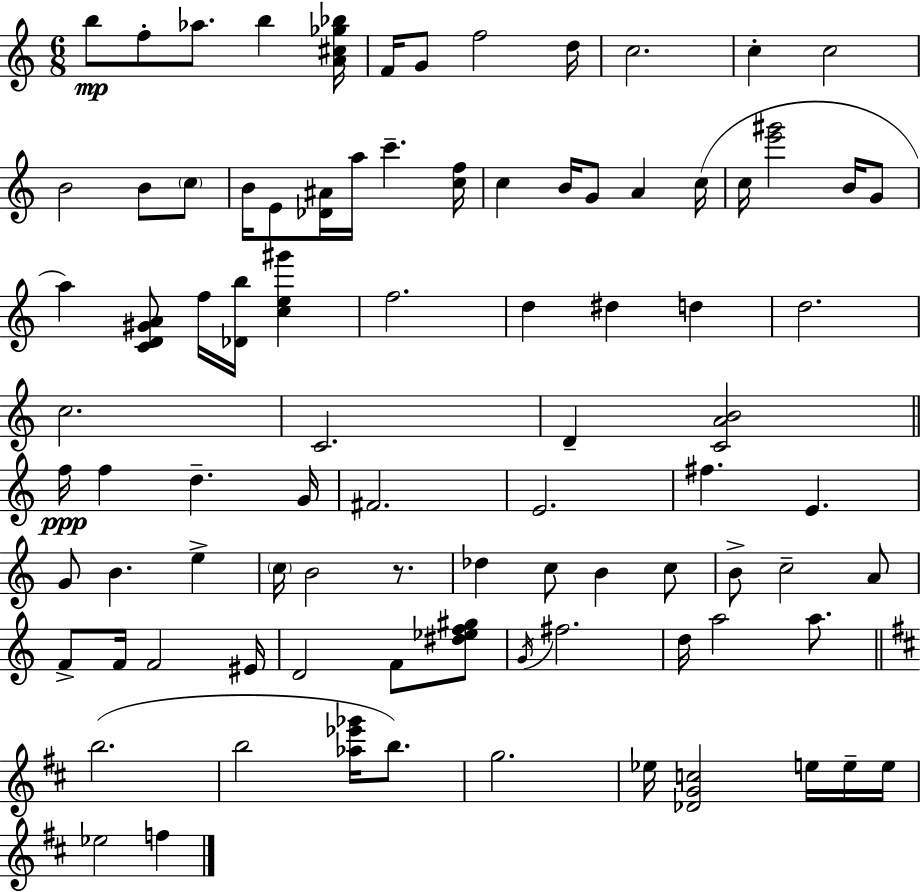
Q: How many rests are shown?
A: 1